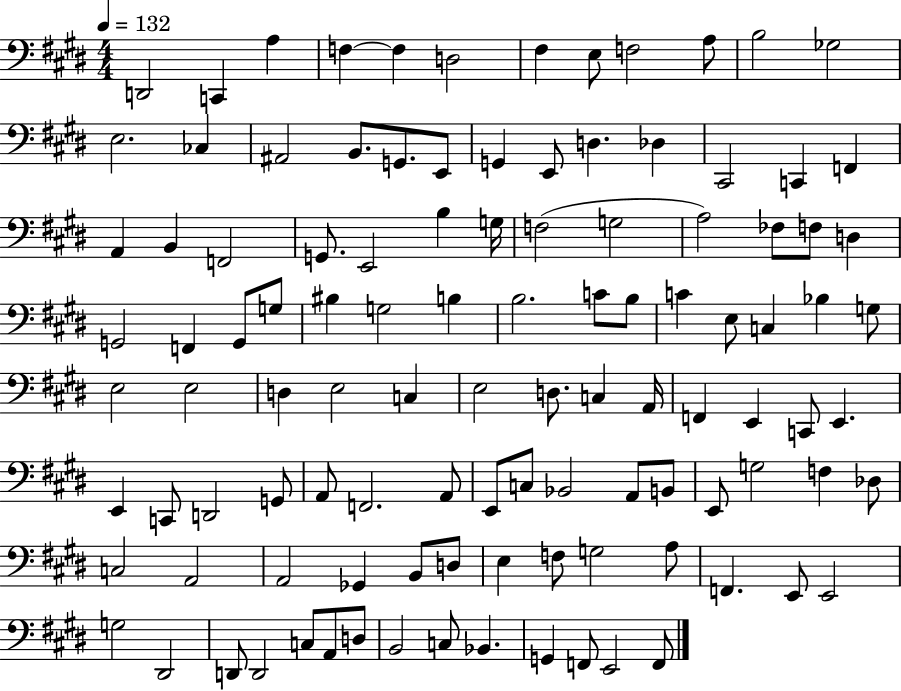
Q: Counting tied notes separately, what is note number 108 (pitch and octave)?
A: E2